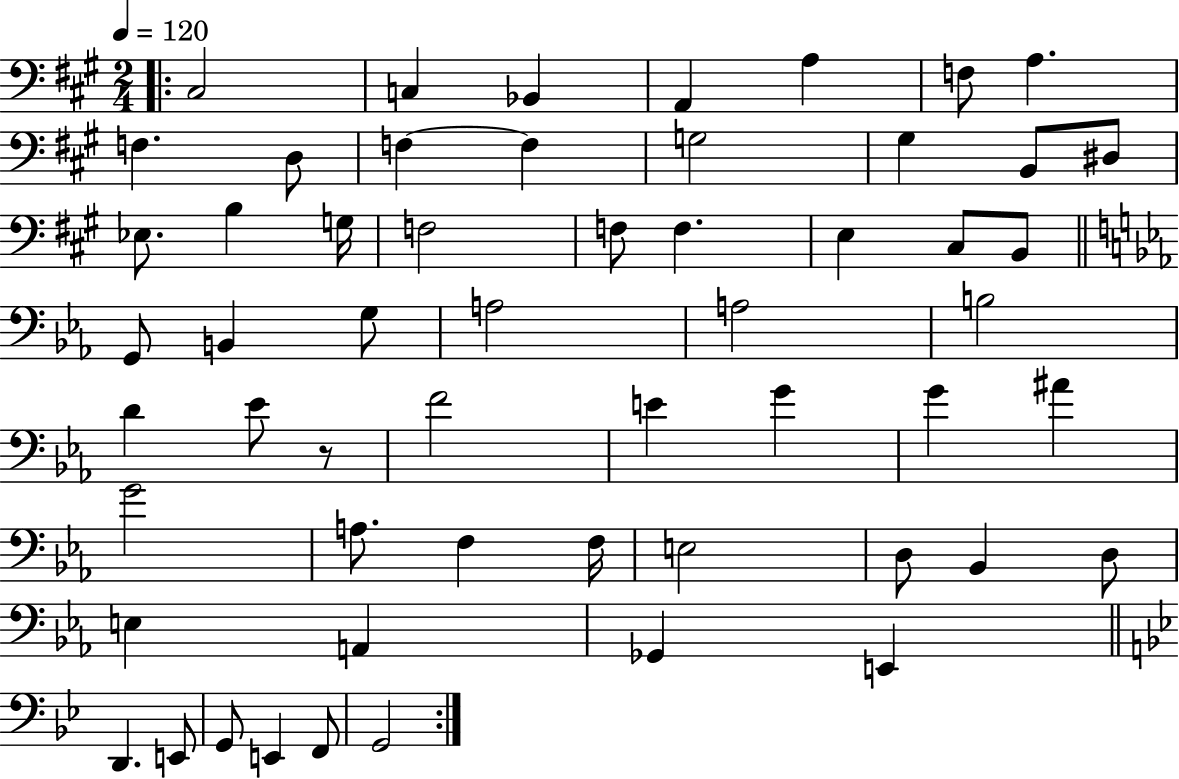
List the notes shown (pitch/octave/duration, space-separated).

C#3/h C3/q Bb2/q A2/q A3/q F3/e A3/q. F3/q. D3/e F3/q F3/q G3/h G#3/q B2/e D#3/e Eb3/e. B3/q G3/s F3/h F3/e F3/q. E3/q C#3/e B2/e G2/e B2/q G3/e A3/h A3/h B3/h D4/q Eb4/e R/e F4/h E4/q G4/q G4/q A#4/q G4/h A3/e. F3/q F3/s E3/h D3/e Bb2/q D3/e E3/q A2/q Gb2/q E2/q D2/q. E2/e G2/e E2/q F2/e G2/h